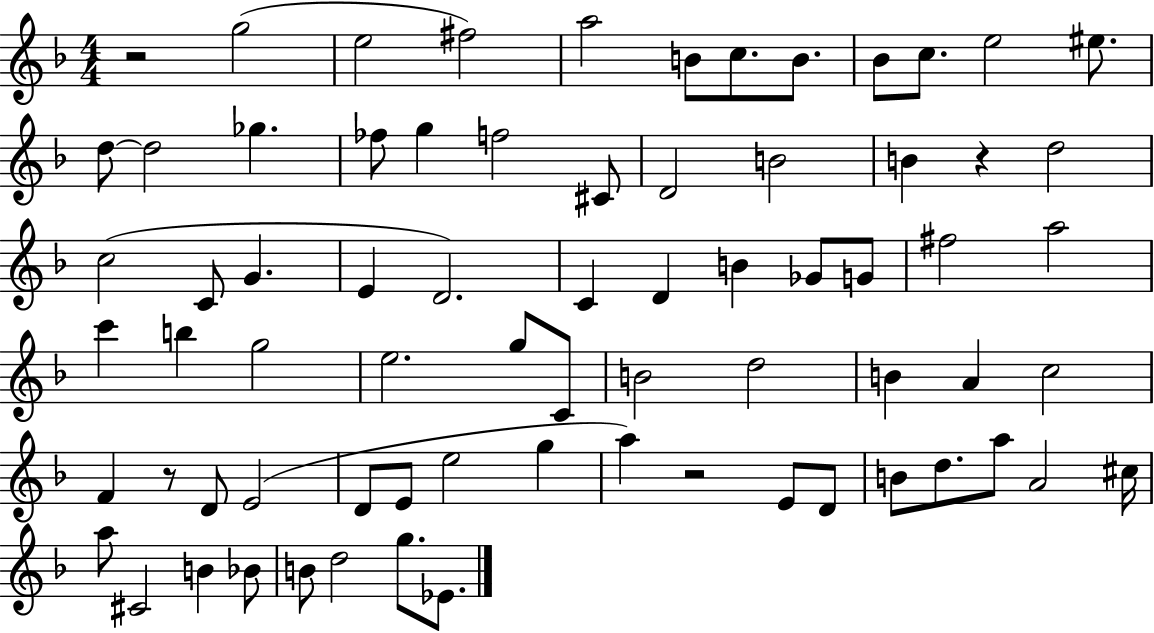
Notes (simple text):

R/h G5/h E5/h F#5/h A5/h B4/e C5/e. B4/e. Bb4/e C5/e. E5/h E#5/e. D5/e D5/h Gb5/q. Fb5/e G5/q F5/h C#4/e D4/h B4/h B4/q R/q D5/h C5/h C4/e G4/q. E4/q D4/h. C4/q D4/q B4/q Gb4/e G4/e F#5/h A5/h C6/q B5/q G5/h E5/h. G5/e C4/e B4/h D5/h B4/q A4/q C5/h F4/q R/e D4/e E4/h D4/e E4/e E5/h G5/q A5/q R/h E4/e D4/e B4/e D5/e. A5/e A4/h C#5/s A5/e C#4/h B4/q Bb4/e B4/e D5/h G5/e. Eb4/e.